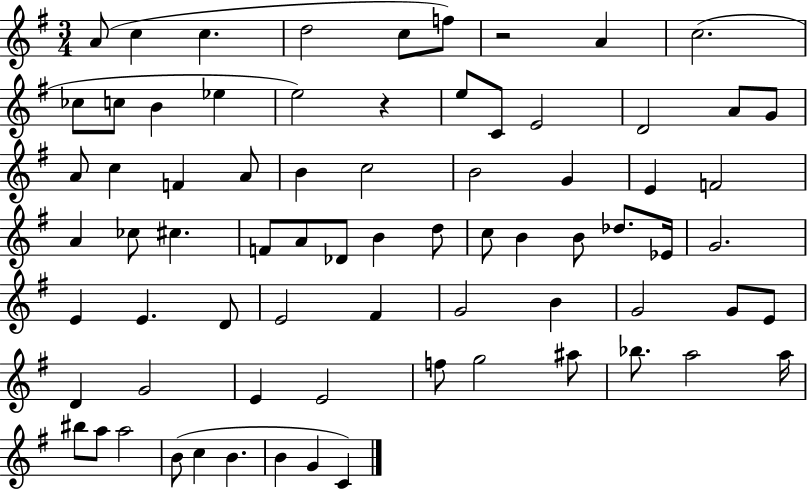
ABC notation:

X:1
T:
M:3/4
L:1/8
K:G
(A c2 c3 | d4 c =f) | z4 A2 | (c6 |
_c =c B2 _e2 | e4) z2 | e C E4 | D4 A G |
A c2 =F2 A | B2 c4 | B4 G2 | E2 =F4 |
A2 _c ^c3 | =F A _D B2 =d | c B2 B _d3/2 _E/2 | G6 |
E2 E3 D | E4 F2 | G4 B2 | G4 G E |
D2 G4 | E2 E4 | =f g4 ^a | _b3/2 a4 a/2 |
^b a a4 | (B c2 B3 | B2 G2 C2) |]